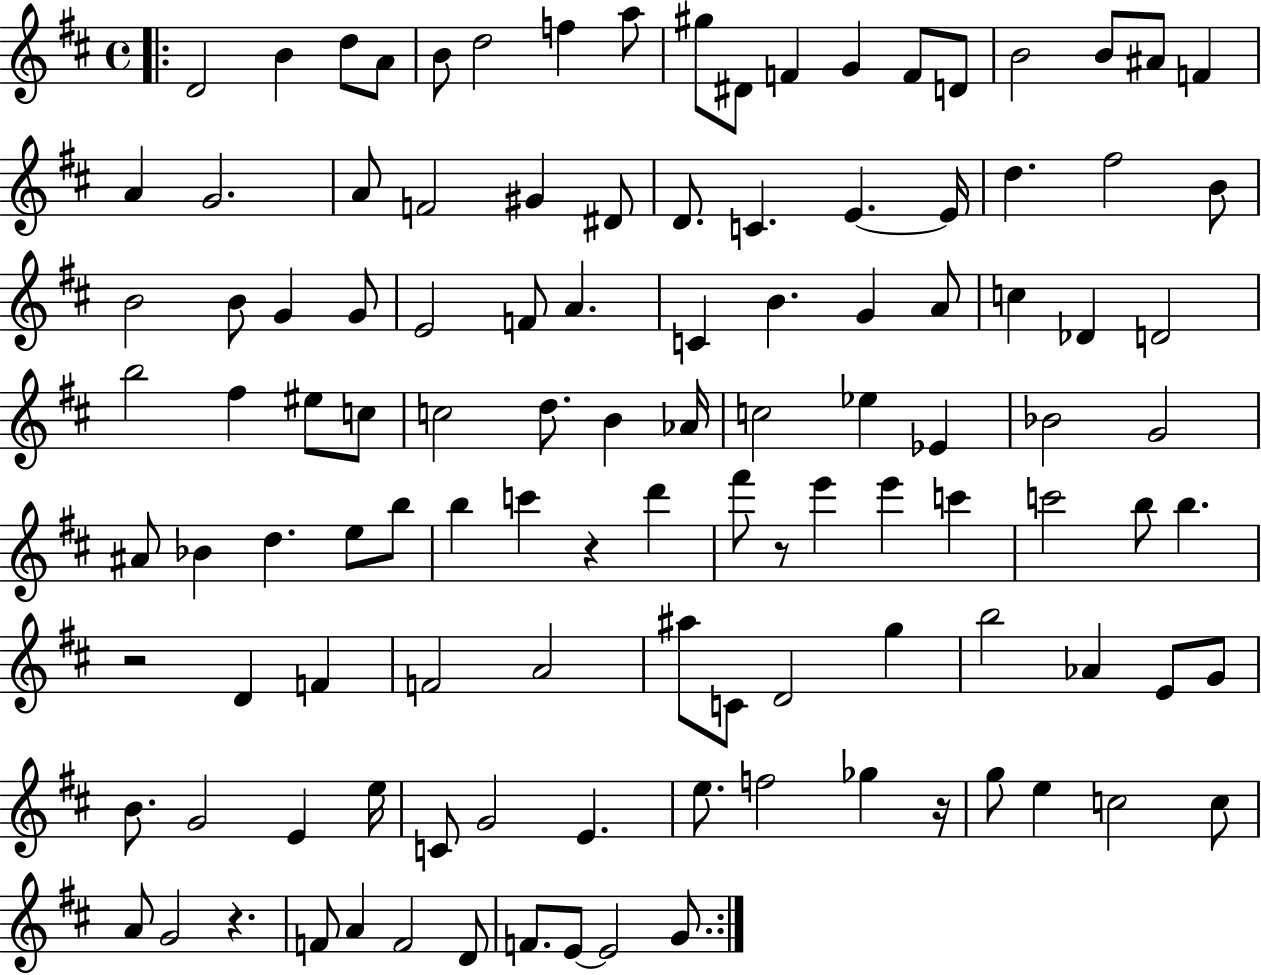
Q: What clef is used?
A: treble